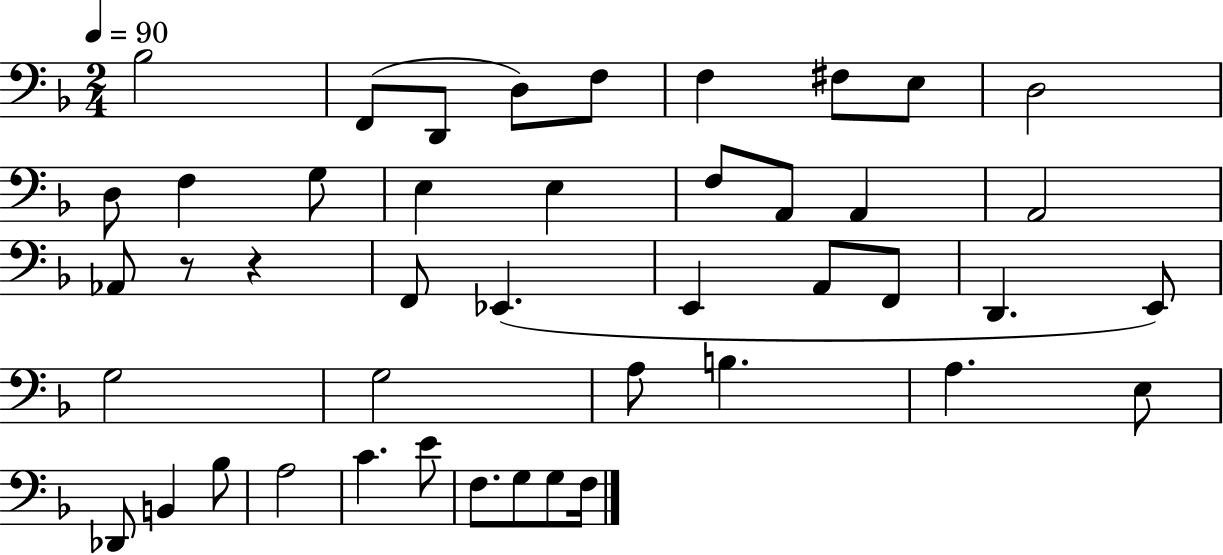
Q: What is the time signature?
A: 2/4